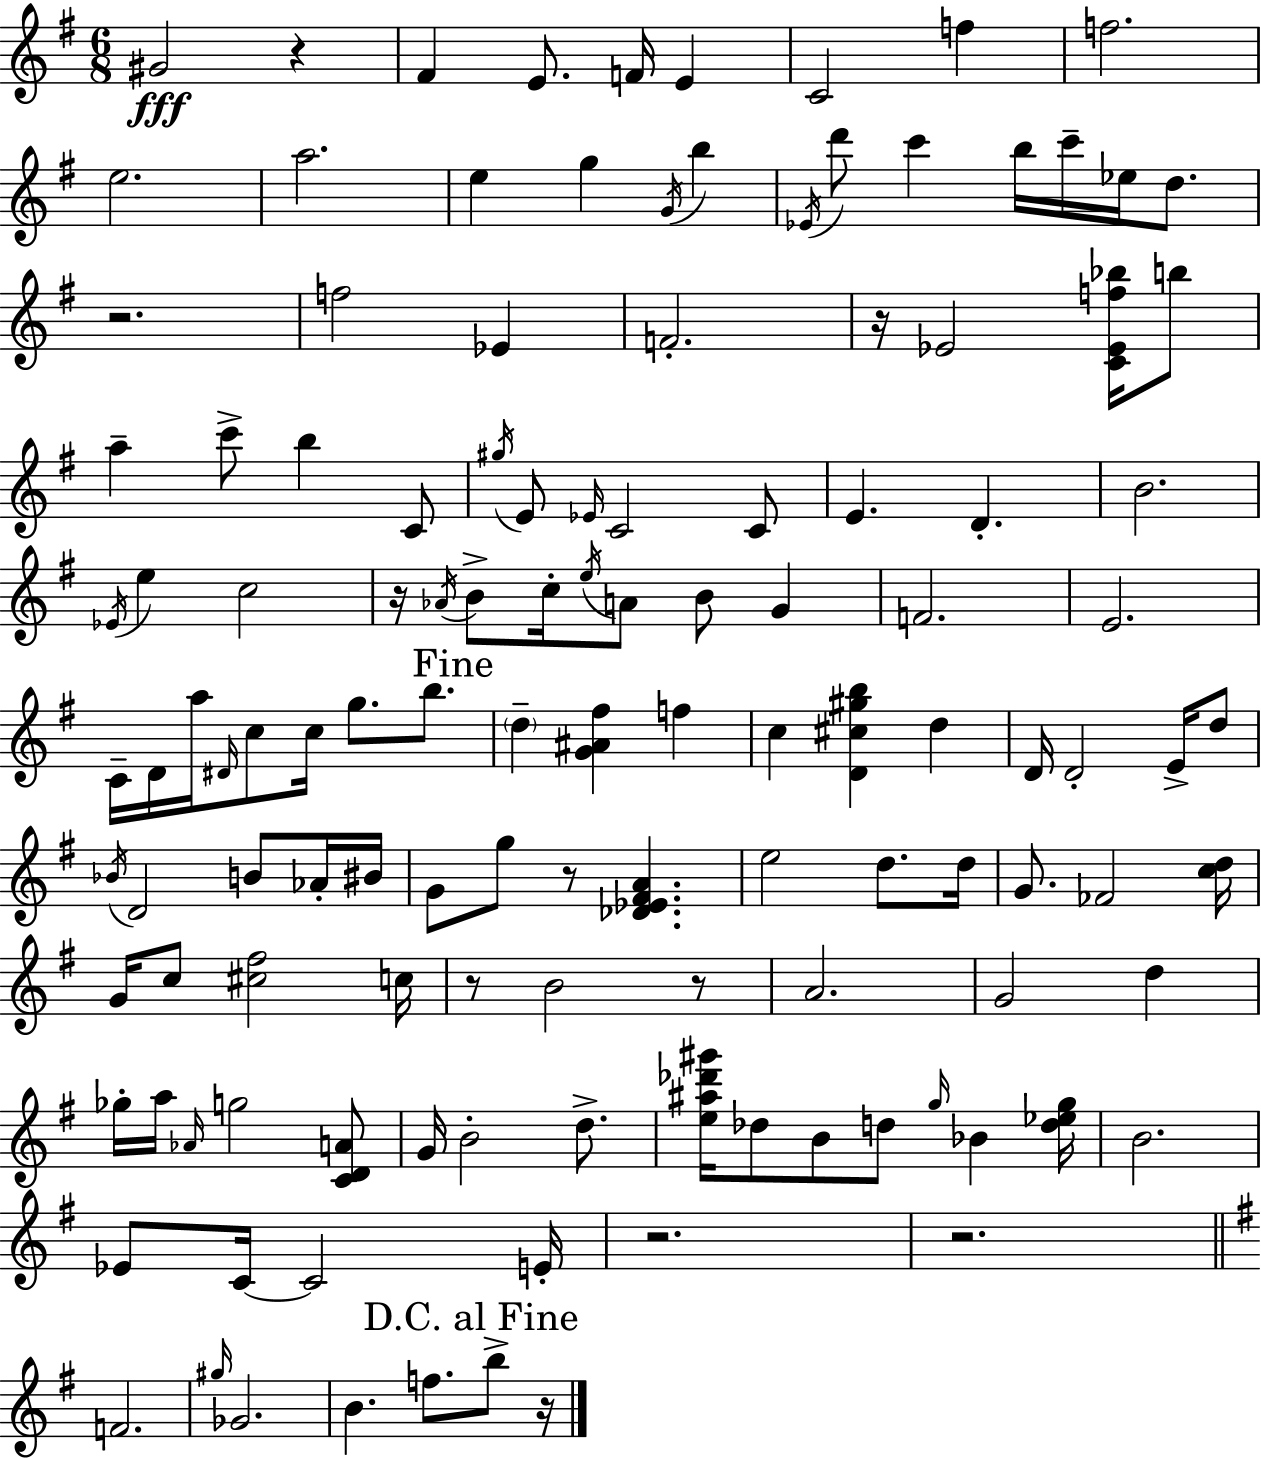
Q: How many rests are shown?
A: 10